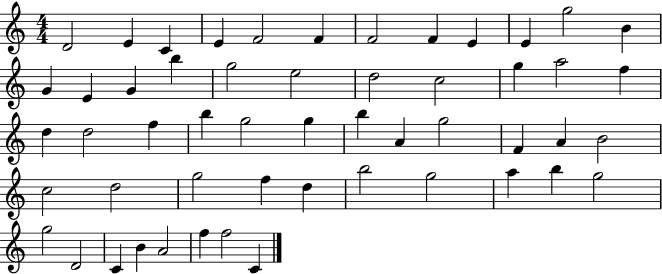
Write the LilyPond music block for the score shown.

{
  \clef treble
  \numericTimeSignature
  \time 4/4
  \key c \major
  d'2 e'4 c'4 | e'4 f'2 f'4 | f'2 f'4 e'4 | e'4 g''2 b'4 | \break g'4 e'4 g'4 b''4 | g''2 e''2 | d''2 c''2 | g''4 a''2 f''4 | \break d''4 d''2 f''4 | b''4 g''2 g''4 | b''4 a'4 g''2 | f'4 a'4 b'2 | \break c''2 d''2 | g''2 f''4 d''4 | b''2 g''2 | a''4 b''4 g''2 | \break g''2 d'2 | c'4 b'4 a'2 | f''4 f''2 c'4 | \bar "|."
}